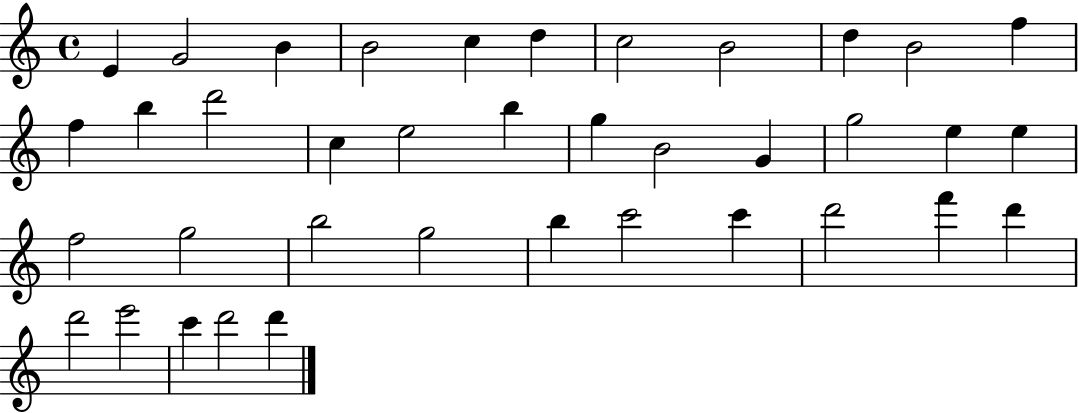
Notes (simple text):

E4/q G4/h B4/q B4/h C5/q D5/q C5/h B4/h D5/q B4/h F5/q F5/q B5/q D6/h C5/q E5/h B5/q G5/q B4/h G4/q G5/h E5/q E5/q F5/h G5/h B5/h G5/h B5/q C6/h C6/q D6/h F6/q D6/q D6/h E6/h C6/q D6/h D6/q